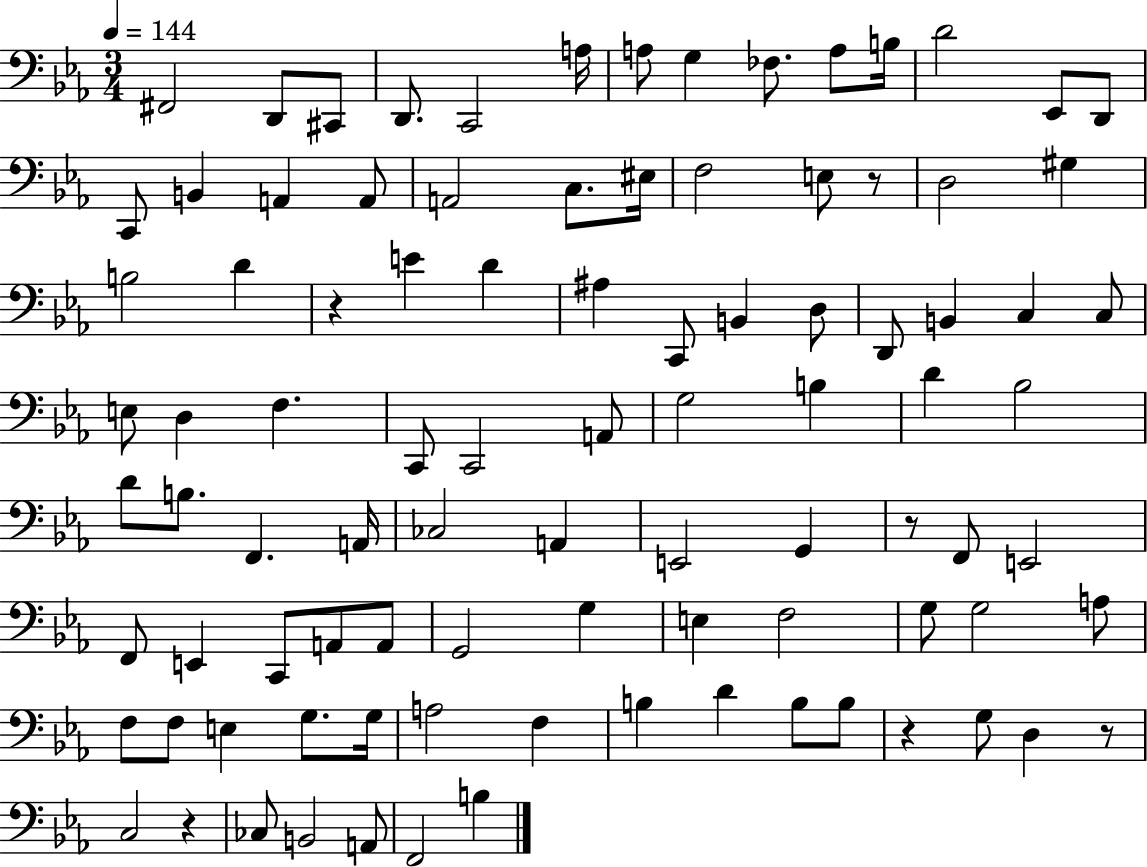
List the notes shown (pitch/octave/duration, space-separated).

F#2/h D2/e C#2/e D2/e. C2/h A3/s A3/e G3/q Fb3/e. A3/e B3/s D4/h Eb2/e D2/e C2/e B2/q A2/q A2/e A2/h C3/e. E#3/s F3/h E3/e R/e D3/h G#3/q B3/h D4/q R/q E4/q D4/q A#3/q C2/e B2/q D3/e D2/e B2/q C3/q C3/e E3/e D3/q F3/q. C2/e C2/h A2/e G3/h B3/q D4/q Bb3/h D4/e B3/e. F2/q. A2/s Cb3/h A2/q E2/h G2/q R/e F2/e E2/h F2/e E2/q C2/e A2/e A2/e G2/h G3/q E3/q F3/h G3/e G3/h A3/e F3/e F3/e E3/q G3/e. G3/s A3/h F3/q B3/q D4/q B3/e B3/e R/q G3/e D3/q R/e C3/h R/q Cb3/e B2/h A2/e F2/h B3/q